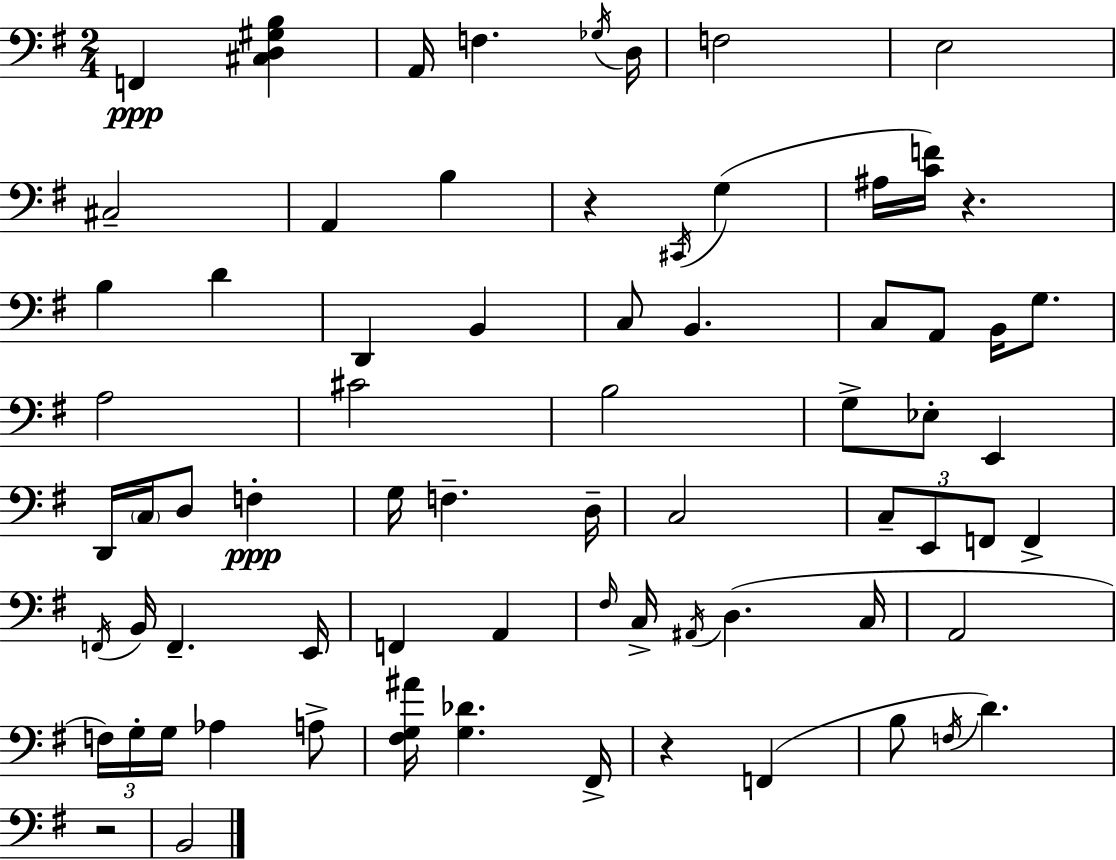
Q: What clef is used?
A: bass